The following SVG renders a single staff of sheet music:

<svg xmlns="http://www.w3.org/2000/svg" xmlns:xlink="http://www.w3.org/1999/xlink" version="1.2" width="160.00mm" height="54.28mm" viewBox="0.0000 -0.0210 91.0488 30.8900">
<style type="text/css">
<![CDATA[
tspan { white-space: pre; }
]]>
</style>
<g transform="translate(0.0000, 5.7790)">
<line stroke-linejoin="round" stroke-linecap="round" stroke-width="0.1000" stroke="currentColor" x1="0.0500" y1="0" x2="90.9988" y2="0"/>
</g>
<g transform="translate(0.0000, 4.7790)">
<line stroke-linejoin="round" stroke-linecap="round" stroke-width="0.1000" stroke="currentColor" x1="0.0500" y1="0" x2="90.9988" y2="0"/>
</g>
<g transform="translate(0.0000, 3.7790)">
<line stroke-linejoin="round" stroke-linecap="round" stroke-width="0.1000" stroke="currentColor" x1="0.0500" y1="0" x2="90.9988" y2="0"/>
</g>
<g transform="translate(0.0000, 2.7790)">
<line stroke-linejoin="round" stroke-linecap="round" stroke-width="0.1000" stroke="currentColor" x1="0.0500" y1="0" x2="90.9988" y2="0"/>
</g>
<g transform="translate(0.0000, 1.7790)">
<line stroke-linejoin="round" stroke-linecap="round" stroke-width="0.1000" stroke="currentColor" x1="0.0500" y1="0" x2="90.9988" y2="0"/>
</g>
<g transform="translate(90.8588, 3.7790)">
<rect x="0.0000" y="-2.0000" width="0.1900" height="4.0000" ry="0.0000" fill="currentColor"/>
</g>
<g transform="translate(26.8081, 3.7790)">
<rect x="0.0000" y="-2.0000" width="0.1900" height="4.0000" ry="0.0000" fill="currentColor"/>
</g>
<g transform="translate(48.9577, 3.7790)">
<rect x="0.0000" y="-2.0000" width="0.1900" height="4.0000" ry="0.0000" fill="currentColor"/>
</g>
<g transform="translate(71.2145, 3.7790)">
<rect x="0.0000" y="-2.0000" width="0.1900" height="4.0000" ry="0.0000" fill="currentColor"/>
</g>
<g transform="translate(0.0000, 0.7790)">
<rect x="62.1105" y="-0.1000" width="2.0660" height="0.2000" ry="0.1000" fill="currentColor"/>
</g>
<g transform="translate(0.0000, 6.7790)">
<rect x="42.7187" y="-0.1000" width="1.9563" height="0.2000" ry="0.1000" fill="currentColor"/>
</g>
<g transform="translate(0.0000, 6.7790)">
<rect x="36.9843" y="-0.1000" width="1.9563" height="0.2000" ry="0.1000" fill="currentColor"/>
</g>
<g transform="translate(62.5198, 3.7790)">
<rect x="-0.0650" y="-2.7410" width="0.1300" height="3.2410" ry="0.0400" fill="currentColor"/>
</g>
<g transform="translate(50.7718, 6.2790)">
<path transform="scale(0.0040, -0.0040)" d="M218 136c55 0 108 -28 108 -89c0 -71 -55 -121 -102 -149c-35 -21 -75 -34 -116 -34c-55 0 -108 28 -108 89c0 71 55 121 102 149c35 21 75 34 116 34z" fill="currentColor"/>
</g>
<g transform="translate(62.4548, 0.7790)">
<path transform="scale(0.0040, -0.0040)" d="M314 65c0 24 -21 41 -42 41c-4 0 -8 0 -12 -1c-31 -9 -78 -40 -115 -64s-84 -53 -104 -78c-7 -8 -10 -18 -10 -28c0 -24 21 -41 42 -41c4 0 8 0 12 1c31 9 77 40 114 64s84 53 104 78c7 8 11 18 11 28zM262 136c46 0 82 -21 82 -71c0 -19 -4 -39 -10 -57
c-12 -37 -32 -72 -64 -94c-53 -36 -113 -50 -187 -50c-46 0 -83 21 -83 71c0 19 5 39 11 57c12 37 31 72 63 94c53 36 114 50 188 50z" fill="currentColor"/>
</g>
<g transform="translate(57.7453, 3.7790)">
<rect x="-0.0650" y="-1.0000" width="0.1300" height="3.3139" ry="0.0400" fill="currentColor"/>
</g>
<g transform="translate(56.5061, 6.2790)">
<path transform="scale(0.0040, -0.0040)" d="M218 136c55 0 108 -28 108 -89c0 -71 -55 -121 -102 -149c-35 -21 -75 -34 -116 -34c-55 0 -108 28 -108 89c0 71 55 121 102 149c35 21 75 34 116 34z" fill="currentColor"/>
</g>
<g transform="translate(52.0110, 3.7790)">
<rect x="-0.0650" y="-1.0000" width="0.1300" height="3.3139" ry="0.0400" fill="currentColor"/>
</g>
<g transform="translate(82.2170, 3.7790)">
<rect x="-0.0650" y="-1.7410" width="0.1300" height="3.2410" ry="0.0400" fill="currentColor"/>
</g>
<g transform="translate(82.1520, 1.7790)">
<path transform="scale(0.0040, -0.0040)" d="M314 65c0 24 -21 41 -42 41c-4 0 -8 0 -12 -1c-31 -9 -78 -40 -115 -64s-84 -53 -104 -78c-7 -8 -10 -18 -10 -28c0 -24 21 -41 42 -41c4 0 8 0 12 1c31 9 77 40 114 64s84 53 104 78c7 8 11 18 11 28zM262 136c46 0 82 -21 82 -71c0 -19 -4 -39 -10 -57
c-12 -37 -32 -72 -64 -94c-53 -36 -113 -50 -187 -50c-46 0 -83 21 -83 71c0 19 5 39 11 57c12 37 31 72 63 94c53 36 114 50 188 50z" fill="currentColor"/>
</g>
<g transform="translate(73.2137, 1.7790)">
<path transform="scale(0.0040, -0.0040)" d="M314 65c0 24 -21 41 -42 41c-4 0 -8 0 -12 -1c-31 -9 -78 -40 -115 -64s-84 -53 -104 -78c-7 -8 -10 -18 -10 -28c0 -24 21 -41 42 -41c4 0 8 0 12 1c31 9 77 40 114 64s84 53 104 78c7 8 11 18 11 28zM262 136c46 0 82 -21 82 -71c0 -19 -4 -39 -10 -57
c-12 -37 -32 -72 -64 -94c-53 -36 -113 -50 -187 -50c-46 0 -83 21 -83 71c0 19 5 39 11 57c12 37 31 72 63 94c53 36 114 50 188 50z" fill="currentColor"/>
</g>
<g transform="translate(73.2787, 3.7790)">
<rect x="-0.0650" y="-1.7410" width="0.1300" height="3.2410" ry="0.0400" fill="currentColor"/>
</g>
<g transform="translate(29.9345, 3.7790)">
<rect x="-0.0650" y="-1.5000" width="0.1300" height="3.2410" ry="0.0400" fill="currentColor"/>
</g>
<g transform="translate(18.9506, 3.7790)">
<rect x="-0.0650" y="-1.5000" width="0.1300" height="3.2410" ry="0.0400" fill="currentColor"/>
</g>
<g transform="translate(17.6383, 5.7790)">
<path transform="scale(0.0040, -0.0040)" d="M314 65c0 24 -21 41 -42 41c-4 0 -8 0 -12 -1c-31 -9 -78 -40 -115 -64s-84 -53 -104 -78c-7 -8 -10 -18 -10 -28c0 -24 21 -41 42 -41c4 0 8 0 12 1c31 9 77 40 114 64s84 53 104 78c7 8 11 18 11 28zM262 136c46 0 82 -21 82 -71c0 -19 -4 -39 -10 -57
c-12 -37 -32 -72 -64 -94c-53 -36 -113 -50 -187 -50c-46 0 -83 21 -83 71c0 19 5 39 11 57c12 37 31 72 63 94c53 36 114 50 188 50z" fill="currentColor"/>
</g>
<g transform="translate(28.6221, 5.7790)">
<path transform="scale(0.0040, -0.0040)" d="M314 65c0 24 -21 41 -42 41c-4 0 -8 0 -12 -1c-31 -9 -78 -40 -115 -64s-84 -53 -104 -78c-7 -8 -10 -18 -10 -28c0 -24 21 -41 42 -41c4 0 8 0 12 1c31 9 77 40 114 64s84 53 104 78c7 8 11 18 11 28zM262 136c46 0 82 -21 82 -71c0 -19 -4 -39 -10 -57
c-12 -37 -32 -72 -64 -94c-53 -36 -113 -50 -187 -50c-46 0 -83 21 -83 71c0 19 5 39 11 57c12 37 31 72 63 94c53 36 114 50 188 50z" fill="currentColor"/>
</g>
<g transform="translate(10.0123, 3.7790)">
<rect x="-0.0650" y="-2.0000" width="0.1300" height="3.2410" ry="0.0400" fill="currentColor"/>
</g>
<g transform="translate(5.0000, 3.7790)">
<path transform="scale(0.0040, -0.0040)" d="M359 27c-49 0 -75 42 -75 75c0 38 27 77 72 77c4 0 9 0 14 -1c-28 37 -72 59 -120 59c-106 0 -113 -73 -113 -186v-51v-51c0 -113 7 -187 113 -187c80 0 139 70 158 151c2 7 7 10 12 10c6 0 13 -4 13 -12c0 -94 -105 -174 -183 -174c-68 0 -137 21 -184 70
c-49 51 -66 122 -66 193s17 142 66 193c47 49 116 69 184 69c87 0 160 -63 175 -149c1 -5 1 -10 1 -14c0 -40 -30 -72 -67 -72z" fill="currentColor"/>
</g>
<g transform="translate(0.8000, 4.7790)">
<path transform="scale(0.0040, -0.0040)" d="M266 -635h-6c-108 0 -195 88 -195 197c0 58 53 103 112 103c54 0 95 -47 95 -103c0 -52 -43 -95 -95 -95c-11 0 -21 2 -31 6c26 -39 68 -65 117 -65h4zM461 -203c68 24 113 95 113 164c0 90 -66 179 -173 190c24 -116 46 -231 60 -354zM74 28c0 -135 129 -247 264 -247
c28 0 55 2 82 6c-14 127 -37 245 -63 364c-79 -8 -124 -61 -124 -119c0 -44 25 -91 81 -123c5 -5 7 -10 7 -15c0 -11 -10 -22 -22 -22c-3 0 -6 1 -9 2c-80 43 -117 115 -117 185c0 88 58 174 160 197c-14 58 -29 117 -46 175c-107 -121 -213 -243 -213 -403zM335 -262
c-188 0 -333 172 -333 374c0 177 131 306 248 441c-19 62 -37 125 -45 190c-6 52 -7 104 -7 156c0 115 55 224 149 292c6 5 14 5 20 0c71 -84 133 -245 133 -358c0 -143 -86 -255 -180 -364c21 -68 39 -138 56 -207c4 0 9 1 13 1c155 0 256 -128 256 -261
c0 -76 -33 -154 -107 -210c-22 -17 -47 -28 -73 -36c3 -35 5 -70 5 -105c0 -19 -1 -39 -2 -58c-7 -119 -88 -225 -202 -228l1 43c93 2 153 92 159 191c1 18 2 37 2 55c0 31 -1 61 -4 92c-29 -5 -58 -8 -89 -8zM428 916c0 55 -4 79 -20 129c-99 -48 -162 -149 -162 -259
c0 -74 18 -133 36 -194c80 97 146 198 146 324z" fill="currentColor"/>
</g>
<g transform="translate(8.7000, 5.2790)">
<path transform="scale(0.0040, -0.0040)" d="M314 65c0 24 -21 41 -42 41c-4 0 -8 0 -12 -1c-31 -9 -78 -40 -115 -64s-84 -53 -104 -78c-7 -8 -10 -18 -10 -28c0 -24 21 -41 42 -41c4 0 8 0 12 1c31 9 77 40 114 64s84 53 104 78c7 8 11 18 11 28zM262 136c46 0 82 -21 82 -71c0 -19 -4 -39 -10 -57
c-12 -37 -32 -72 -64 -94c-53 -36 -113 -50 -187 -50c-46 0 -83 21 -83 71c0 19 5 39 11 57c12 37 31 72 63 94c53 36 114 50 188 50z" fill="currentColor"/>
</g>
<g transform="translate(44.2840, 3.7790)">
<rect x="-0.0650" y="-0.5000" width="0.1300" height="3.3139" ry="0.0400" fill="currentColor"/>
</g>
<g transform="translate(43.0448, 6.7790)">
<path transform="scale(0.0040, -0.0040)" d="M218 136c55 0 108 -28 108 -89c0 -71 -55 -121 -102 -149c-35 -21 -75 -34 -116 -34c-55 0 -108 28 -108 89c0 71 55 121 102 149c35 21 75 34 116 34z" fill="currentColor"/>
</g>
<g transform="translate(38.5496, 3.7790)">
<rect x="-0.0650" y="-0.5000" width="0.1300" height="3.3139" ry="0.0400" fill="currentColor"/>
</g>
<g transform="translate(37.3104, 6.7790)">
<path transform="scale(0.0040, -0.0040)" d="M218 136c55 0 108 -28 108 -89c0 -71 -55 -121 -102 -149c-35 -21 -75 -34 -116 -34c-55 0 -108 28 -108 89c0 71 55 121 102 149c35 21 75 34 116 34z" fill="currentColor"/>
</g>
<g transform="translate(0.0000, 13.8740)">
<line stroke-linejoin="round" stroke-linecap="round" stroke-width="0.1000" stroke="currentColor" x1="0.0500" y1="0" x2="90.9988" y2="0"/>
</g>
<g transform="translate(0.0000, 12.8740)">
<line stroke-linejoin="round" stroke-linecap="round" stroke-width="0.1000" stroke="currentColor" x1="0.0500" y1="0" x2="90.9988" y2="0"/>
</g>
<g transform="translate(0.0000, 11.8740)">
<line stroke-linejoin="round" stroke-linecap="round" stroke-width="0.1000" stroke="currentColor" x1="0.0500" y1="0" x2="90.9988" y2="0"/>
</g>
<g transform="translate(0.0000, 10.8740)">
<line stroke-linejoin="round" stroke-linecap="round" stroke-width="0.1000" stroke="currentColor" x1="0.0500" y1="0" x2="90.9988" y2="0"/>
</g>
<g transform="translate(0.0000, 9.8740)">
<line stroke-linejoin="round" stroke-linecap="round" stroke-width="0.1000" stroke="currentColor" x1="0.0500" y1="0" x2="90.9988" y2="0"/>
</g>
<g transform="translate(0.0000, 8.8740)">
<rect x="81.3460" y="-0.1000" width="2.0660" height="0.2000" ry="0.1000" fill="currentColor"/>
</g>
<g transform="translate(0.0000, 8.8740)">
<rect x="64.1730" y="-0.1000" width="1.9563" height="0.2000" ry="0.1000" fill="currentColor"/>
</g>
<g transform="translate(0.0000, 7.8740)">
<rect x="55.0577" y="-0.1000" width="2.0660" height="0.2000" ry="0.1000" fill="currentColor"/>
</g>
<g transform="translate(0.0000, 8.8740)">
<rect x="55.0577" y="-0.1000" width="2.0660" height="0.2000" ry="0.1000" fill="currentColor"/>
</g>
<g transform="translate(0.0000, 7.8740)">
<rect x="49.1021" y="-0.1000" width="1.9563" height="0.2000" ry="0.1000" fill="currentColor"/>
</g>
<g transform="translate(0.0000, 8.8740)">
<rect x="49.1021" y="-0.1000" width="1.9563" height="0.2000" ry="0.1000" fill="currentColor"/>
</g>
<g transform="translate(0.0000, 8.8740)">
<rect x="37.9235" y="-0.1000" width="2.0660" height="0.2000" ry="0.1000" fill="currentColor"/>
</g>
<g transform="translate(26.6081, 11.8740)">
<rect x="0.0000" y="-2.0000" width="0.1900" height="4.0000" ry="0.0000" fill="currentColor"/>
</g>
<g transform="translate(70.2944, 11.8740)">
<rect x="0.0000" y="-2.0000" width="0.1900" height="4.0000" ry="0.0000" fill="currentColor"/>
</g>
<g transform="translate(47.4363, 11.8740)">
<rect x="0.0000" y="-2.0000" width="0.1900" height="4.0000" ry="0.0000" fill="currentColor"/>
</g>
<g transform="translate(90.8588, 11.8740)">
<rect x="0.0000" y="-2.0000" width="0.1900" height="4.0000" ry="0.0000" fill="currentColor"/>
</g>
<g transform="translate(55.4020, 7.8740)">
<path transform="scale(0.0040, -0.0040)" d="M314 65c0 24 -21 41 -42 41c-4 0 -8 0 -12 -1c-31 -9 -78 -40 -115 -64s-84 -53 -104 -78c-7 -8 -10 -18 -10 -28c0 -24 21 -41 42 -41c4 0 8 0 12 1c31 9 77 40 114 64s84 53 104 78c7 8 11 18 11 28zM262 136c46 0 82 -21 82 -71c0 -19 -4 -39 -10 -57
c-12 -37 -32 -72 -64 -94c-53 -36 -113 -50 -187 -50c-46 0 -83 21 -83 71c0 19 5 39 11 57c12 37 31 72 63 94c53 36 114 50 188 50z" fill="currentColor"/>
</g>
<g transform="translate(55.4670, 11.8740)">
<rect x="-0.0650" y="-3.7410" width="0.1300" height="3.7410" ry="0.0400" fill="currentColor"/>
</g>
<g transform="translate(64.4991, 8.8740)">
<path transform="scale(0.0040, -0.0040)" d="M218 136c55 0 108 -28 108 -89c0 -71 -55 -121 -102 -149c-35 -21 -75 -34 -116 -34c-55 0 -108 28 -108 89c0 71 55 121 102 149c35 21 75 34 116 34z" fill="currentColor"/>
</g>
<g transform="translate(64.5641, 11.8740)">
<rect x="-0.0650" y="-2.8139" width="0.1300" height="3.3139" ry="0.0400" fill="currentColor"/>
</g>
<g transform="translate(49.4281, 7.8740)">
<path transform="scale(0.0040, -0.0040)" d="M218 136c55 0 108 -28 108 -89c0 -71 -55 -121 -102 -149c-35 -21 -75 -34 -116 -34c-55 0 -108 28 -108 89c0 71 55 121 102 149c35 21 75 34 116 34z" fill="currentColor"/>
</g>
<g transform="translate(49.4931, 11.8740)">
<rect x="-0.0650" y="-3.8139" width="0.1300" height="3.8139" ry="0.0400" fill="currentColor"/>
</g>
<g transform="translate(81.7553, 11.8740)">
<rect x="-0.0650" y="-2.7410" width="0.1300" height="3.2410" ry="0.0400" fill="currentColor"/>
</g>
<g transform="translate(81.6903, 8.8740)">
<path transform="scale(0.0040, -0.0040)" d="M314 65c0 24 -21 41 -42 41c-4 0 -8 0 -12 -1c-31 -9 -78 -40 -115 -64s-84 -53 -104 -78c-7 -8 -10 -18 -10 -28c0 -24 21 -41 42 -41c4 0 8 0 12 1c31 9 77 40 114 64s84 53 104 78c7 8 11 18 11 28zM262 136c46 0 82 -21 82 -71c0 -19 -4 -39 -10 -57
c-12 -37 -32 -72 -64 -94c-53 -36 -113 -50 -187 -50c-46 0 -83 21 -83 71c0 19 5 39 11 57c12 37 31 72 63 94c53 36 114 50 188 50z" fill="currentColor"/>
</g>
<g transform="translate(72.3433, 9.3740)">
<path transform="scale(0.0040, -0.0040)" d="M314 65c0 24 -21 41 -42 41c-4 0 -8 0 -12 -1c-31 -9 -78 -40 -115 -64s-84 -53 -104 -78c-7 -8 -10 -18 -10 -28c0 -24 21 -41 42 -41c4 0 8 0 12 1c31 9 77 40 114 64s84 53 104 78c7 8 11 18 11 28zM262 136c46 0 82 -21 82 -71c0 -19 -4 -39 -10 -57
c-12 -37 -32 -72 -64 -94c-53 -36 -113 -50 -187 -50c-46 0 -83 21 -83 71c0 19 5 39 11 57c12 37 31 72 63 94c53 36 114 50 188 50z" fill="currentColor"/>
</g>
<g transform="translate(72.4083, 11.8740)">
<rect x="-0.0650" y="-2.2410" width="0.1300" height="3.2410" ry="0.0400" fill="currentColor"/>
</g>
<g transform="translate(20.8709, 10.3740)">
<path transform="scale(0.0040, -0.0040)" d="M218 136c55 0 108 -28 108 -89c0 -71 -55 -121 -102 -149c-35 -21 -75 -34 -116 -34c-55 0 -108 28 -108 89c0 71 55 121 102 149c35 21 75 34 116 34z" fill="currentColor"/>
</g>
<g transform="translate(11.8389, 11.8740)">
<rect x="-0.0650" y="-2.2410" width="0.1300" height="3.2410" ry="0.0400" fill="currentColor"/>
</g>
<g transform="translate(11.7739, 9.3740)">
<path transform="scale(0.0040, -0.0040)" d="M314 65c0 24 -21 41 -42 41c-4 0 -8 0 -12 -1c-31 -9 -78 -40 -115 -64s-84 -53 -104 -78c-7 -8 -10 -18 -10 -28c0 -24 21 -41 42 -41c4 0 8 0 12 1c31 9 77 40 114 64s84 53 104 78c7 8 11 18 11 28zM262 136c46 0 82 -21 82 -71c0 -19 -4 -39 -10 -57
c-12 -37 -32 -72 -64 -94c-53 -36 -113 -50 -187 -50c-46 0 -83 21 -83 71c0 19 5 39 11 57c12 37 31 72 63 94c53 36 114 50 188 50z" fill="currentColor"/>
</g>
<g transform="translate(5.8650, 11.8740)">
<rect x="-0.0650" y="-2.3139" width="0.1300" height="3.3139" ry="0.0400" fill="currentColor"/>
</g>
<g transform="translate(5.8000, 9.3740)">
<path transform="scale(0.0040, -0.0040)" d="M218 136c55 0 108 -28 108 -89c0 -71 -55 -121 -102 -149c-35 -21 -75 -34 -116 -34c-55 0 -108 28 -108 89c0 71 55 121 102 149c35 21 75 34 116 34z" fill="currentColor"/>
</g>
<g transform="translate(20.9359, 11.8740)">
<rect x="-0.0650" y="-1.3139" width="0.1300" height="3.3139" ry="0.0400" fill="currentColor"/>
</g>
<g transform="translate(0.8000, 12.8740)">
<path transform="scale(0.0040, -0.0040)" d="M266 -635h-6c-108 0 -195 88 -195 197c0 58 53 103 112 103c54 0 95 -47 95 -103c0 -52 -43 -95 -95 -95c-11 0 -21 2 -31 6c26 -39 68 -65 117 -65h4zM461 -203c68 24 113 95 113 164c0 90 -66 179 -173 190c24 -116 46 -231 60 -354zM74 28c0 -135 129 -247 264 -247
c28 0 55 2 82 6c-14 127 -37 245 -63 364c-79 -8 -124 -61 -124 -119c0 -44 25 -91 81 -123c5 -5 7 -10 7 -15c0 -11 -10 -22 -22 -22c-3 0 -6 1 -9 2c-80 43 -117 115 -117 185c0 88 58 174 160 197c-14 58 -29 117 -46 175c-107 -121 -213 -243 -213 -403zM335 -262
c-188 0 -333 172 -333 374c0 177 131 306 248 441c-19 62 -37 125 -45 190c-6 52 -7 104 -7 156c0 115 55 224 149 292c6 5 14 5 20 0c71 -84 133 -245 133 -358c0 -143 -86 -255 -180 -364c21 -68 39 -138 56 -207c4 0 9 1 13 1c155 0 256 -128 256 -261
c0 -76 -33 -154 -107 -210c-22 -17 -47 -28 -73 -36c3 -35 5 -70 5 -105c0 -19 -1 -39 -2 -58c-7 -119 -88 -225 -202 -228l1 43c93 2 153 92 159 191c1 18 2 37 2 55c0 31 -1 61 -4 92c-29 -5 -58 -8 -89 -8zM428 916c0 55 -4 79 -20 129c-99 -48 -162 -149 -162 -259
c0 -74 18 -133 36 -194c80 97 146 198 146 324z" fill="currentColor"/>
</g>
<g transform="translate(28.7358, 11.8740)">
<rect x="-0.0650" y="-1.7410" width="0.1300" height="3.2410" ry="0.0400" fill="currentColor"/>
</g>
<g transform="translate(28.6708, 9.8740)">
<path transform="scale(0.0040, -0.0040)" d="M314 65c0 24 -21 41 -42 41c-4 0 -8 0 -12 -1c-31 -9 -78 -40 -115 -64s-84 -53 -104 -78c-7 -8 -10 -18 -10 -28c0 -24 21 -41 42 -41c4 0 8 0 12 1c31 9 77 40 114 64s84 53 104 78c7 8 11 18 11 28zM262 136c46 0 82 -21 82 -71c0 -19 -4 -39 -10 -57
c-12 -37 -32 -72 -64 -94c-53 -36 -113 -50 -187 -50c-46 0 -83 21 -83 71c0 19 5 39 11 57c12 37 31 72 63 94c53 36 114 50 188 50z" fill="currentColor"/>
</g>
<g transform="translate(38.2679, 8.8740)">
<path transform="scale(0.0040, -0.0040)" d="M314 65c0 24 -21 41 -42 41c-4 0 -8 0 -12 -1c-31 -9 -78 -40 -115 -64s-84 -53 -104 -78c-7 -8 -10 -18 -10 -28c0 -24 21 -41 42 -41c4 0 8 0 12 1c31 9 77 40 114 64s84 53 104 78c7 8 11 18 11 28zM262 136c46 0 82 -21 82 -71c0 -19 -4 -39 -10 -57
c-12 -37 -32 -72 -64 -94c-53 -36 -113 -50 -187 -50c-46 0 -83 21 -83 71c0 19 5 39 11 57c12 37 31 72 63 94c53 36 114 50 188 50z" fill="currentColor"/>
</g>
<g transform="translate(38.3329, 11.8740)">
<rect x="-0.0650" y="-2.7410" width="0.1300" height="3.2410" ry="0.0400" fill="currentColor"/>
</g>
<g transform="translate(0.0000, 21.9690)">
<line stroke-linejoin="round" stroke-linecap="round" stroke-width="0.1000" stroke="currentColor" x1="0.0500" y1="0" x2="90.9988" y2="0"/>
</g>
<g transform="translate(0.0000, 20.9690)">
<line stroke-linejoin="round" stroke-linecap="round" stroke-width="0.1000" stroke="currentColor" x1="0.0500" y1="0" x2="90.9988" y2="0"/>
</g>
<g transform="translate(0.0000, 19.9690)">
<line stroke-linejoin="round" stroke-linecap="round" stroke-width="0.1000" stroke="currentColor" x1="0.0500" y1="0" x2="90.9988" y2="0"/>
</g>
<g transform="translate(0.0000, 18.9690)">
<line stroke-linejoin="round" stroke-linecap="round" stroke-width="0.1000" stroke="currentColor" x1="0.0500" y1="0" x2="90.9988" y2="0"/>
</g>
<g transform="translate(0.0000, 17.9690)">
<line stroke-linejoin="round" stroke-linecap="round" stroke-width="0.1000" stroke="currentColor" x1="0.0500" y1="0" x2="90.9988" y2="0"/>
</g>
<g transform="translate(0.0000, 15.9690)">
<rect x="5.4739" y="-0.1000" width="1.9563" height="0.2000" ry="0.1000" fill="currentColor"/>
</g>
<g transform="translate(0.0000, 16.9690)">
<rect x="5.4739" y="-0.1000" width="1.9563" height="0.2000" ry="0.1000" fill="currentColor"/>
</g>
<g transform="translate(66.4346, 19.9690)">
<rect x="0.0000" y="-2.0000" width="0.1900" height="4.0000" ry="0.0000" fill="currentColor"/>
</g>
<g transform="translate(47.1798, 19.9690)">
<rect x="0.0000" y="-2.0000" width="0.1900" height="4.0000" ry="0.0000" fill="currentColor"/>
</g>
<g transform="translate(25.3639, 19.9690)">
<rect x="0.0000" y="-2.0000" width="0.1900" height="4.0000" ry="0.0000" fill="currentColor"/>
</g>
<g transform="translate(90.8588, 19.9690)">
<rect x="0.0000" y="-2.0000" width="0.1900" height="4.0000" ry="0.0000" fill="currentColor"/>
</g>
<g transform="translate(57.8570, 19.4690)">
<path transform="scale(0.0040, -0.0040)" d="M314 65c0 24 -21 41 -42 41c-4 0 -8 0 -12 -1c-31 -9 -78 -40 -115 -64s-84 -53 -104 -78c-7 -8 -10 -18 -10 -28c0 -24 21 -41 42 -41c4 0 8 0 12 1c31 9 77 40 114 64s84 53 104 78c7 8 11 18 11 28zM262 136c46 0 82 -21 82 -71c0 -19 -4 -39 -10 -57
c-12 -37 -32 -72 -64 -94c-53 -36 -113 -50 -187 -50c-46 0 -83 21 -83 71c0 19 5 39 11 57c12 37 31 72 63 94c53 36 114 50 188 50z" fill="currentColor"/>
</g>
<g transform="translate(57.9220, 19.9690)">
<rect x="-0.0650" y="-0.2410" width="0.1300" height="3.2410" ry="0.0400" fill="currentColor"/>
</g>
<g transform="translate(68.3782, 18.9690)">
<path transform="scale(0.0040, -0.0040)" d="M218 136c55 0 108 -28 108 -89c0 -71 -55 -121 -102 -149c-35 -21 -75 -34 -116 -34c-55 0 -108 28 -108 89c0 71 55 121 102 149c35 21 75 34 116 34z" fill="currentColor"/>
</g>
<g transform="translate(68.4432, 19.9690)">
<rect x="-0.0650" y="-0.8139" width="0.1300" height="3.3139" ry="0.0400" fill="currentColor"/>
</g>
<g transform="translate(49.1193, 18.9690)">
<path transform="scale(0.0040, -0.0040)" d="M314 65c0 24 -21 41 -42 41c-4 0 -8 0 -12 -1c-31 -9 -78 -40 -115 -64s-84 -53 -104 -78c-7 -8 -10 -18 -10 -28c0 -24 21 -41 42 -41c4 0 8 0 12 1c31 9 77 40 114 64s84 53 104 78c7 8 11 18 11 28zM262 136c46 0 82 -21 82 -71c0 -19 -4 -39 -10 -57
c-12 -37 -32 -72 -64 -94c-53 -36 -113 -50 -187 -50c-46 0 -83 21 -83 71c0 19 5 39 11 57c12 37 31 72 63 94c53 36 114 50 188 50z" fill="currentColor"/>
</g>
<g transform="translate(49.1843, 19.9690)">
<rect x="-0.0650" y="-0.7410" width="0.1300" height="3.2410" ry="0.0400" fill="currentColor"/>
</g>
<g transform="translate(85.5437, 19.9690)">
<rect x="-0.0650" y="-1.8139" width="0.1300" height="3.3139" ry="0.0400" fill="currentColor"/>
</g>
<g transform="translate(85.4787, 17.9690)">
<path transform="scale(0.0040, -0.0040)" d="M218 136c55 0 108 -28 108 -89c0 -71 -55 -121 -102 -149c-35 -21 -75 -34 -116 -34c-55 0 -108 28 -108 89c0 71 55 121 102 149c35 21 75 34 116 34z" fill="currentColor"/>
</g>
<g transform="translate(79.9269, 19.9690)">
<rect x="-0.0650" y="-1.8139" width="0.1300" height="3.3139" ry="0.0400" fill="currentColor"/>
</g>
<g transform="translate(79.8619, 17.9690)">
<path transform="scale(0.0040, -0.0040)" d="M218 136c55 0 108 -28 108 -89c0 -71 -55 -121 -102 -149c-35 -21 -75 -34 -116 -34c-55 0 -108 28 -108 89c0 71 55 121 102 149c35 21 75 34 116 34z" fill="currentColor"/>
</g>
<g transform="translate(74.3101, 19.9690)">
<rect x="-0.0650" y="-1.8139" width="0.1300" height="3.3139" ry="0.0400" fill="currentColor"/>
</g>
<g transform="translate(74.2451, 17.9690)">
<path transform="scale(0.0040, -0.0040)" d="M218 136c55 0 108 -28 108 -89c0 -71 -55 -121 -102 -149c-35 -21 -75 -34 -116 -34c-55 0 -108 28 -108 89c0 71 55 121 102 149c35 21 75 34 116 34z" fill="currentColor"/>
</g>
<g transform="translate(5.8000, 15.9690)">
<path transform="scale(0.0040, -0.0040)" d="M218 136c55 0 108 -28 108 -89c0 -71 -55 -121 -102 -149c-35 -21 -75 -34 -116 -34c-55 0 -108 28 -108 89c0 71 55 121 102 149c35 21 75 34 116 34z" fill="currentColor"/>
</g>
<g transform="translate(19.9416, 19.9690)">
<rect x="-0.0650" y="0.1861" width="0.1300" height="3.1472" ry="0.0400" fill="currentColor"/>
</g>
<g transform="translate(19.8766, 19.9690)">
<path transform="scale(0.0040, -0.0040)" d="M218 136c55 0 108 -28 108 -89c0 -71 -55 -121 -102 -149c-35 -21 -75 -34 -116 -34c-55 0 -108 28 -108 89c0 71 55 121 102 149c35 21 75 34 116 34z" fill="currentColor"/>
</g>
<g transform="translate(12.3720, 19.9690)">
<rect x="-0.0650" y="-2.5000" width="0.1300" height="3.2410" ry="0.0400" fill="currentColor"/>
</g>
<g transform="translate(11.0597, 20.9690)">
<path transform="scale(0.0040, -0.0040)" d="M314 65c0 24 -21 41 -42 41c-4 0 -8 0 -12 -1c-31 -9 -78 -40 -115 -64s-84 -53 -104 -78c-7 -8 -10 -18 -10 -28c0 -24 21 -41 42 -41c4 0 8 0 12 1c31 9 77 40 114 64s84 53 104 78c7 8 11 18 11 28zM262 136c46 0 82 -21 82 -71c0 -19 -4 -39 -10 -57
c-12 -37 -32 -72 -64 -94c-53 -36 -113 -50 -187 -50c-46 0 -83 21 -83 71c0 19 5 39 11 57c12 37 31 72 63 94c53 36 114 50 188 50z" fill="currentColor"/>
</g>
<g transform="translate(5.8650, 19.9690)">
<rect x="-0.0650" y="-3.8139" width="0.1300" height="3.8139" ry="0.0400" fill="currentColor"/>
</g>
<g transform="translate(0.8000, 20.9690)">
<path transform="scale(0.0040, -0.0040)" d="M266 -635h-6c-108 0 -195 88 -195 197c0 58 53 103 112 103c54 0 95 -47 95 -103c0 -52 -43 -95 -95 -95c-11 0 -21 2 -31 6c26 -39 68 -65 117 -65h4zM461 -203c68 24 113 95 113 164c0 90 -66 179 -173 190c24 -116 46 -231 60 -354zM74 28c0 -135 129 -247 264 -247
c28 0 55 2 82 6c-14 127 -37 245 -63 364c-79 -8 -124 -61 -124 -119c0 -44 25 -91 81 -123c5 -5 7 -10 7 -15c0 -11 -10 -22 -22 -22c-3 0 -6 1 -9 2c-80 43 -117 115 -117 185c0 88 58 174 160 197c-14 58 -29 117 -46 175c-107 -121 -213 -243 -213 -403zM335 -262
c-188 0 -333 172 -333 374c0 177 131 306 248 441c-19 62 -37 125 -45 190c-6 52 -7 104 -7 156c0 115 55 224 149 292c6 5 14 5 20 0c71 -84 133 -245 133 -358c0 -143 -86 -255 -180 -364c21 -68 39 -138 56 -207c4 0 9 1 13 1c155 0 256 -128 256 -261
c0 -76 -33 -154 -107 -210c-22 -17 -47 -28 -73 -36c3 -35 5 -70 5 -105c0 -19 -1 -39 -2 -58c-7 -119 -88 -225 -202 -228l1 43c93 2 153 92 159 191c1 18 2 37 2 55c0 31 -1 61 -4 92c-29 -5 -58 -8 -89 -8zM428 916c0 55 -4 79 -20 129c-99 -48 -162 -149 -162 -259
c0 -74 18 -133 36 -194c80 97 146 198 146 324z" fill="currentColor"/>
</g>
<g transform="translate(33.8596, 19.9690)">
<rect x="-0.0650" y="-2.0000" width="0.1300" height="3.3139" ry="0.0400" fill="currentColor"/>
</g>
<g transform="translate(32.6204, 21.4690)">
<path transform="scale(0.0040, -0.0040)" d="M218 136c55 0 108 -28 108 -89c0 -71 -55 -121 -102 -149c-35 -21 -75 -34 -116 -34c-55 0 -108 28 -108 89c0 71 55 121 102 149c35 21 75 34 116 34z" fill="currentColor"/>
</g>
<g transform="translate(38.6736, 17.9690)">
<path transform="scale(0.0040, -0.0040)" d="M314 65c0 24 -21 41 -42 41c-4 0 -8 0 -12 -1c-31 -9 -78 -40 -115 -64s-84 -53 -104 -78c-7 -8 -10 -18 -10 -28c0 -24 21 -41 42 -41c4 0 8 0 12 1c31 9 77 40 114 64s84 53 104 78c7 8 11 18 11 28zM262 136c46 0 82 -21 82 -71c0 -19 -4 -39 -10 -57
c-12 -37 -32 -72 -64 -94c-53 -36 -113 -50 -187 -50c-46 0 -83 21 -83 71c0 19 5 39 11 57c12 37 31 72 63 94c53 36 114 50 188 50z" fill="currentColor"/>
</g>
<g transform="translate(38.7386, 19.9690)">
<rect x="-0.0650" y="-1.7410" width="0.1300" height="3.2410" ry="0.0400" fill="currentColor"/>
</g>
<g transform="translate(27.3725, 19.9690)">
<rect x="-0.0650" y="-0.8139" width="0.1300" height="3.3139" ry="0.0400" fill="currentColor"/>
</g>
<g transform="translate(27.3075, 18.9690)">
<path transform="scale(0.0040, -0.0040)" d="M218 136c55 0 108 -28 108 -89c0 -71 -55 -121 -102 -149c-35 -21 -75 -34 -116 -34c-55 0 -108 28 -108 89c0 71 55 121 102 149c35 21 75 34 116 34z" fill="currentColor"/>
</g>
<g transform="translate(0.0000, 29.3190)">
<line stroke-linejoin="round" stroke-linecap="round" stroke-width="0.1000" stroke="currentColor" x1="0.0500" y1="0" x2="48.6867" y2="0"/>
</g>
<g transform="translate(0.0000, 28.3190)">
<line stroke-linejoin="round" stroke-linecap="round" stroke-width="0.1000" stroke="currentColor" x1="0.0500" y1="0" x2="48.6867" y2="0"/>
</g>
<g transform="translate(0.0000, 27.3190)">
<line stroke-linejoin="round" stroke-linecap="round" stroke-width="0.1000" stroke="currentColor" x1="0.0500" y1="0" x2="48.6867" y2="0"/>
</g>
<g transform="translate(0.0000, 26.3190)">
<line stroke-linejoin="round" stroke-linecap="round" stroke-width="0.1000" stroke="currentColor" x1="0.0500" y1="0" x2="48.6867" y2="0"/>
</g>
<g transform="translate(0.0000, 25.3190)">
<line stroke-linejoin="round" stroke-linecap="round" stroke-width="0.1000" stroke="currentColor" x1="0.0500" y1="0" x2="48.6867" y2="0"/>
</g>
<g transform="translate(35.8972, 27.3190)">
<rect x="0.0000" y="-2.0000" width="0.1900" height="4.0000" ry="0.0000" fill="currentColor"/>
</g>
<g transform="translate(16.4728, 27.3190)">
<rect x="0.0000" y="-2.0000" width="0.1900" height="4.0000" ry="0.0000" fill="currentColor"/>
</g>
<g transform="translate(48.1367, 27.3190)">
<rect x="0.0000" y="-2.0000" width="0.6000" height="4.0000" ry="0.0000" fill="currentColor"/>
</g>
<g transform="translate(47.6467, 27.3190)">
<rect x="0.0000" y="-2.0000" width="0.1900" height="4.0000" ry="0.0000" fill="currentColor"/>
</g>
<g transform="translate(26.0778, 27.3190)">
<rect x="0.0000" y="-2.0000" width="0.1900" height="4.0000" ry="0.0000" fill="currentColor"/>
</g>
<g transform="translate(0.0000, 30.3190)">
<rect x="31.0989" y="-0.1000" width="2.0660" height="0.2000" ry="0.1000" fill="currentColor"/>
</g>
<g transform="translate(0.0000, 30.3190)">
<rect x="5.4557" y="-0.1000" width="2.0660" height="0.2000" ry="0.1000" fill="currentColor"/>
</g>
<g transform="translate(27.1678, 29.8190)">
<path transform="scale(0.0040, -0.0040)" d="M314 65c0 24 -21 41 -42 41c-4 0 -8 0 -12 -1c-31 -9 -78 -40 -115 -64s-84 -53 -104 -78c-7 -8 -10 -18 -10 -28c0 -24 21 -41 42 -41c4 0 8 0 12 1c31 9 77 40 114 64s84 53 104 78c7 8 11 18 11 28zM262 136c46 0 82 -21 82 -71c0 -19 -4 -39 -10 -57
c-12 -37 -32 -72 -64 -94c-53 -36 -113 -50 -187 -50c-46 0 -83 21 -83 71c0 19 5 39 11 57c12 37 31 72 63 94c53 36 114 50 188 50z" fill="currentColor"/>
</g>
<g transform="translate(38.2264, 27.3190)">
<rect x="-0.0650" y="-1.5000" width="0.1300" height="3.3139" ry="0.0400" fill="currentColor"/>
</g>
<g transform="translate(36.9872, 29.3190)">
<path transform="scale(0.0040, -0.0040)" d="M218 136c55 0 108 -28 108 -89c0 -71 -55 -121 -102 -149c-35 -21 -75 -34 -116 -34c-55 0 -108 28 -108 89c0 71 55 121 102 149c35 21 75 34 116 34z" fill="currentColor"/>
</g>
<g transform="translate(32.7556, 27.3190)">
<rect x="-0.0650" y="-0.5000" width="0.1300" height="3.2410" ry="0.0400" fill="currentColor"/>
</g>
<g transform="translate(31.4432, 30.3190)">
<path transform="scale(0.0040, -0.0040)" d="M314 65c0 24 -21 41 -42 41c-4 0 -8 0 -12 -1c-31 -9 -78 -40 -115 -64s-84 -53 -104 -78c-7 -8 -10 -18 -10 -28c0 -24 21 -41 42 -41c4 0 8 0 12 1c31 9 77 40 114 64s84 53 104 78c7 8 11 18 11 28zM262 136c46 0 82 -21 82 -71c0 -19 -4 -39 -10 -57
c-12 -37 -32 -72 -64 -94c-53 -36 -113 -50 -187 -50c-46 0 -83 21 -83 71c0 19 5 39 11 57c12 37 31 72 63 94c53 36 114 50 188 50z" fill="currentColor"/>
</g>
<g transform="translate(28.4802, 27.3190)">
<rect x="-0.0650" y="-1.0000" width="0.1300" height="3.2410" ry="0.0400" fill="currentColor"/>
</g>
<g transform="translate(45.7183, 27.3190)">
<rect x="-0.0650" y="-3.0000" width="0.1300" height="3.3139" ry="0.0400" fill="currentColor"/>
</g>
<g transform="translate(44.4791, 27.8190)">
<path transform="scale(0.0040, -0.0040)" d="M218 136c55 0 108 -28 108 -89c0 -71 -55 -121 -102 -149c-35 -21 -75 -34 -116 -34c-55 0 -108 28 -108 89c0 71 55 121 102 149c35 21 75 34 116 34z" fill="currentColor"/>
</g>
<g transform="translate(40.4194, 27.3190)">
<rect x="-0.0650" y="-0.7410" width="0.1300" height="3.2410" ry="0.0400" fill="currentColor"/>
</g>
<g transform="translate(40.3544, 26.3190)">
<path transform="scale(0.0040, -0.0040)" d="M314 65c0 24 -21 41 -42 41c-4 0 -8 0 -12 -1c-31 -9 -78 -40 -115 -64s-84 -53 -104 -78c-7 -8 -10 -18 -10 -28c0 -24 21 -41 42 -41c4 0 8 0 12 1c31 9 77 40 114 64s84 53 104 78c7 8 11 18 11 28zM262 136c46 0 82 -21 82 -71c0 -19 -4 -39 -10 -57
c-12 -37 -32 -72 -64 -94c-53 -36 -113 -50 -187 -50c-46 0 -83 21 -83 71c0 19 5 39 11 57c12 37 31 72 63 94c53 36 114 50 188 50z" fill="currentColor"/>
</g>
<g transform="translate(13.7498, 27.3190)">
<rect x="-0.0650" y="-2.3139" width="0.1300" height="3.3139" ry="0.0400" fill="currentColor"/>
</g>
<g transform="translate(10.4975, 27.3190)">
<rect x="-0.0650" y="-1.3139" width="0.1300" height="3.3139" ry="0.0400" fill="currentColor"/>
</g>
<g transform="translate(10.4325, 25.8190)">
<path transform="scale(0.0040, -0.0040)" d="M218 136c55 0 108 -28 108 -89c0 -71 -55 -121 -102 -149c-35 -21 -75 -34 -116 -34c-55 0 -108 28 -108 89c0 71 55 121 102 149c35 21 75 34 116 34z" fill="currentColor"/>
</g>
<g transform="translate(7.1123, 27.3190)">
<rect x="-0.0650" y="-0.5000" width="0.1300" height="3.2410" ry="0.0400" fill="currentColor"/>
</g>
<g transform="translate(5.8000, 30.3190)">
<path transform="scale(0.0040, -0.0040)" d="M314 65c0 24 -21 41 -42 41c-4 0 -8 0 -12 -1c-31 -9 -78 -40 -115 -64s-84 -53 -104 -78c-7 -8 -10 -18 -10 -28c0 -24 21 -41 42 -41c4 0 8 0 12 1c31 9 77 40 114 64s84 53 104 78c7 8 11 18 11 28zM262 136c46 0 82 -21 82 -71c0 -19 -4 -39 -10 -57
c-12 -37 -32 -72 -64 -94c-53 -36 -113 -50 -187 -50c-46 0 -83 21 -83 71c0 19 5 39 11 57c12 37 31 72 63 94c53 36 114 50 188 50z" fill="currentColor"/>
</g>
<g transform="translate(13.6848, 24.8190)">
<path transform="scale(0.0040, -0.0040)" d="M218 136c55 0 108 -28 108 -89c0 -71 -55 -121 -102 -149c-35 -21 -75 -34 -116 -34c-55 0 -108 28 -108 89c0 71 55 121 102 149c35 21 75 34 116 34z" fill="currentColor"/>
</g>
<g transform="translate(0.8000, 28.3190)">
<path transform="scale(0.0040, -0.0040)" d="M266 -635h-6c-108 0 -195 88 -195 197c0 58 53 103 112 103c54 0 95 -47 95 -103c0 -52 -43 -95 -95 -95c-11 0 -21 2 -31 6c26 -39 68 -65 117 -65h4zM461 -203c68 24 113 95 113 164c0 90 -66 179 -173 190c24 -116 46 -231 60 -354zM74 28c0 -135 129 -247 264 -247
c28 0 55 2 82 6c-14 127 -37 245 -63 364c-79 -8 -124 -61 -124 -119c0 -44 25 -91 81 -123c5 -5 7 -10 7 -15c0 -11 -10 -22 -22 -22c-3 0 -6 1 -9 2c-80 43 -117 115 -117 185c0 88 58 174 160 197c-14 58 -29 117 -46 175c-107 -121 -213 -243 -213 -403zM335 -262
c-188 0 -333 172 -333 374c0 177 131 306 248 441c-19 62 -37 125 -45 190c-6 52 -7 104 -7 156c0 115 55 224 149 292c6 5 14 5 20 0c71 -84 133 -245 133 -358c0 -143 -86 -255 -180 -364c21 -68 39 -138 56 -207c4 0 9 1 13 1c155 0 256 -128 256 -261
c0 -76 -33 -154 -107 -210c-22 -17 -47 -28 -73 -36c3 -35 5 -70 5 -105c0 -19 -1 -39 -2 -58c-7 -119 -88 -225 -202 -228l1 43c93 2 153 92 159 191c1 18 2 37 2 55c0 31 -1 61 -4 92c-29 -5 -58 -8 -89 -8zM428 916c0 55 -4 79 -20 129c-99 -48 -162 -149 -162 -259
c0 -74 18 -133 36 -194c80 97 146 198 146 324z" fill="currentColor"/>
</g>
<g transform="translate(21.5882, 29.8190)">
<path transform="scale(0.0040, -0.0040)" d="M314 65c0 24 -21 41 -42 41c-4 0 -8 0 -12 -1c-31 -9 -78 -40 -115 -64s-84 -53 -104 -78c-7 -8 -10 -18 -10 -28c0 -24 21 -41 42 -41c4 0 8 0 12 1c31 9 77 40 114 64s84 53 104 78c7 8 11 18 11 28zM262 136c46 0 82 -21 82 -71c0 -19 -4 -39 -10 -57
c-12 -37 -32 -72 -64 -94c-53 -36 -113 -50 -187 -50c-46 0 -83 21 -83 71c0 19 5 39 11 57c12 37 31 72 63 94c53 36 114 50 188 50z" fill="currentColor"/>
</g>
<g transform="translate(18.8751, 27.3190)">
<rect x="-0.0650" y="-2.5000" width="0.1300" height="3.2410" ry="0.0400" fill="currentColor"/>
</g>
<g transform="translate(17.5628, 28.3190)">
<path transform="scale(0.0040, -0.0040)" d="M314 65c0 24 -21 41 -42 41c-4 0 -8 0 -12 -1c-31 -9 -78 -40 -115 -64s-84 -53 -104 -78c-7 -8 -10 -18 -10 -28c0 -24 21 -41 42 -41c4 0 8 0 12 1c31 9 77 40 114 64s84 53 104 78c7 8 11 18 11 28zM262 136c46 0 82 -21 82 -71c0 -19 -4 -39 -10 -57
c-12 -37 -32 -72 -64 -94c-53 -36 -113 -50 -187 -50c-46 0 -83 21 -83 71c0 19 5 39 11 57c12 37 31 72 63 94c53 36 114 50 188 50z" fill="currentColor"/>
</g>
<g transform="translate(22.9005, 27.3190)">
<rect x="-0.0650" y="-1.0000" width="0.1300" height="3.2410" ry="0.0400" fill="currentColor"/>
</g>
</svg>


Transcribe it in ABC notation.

X:1
T:
M:C
L:1/8
K:C
F4 E4 | E4 C2 C2 | D2 D2 a4 | f4 f4 |
g2 g4 e2 | f4 a4 | c'2 c'4 a2 | g4 a4 |
c'2 G4 B2 | d2 F2 f4 | d4 c4 | d2 f2 f2 f2 |
C4 e2 g2 | G4 D4 | D4 C4 | E2 d4 A2 |]